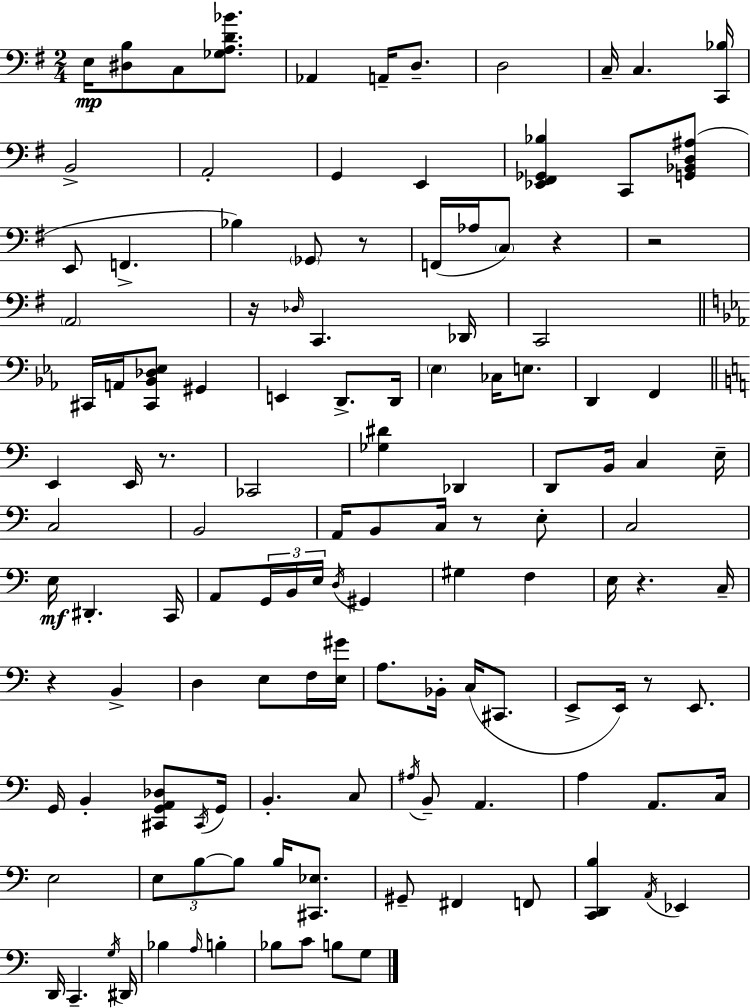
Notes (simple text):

E3/s [D#3,B3]/e C3/e [Gb3,A3,D4,Bb4]/e. Ab2/q A2/s D3/e. D3/h C3/s C3/q. [C2,Bb3]/s B2/h A2/h G2/q E2/q [Eb2,F#2,Gb2,Bb3]/q C2/e [G2,Bb2,D3,A#3]/e E2/e F2/q. Bb3/q Gb2/e R/e F2/s Ab3/s C3/e R/q R/h A2/h R/s {Db3/s} C2/q. Db2/s C2/h C#2/s A2/s [C#2,Bb2,Db3,Eb3]/e G#2/q E2/q D2/e. D2/s Eb3/q Cb3/s E3/e. D2/q F2/q E2/q E2/s R/e. Cb2/h [Gb3,D#4]/q Db2/q D2/e B2/s C3/q E3/s C3/h B2/h A2/s B2/e C3/s R/e E3/e C3/h E3/s D#2/q. C2/s A2/e 3(G2/s B2/s E3/s) {D3/s} G#2/q G#3/q F3/q E3/s R/q. C3/s R/q B2/q D3/q E3/e F3/s [E3,G#4]/s A3/e. Bb2/s C3/s C#2/e. E2/e E2/s R/e E2/e. G2/s B2/q [C#2,G2,A2,Db3]/e {C#2/s} G2/s B2/q. C3/e {A#3/s} B2/e A2/q. A3/q A2/e. C3/s E3/h 3(E3/e B3/e B3/e) B3/s [C#2,Eb3]/e. G#2/e F#2/q F2/e [C2,D2,B3]/q {A2/s} Eb2/q D2/s C2/q. {G3/s} D#2/s Bb3/q {A3/s} B3/q Bb3/e C4/e B3/e G3/e